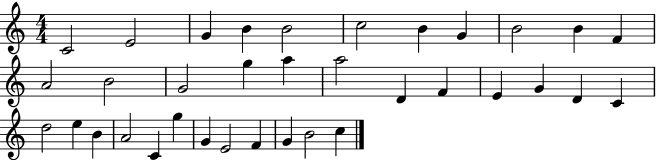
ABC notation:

X:1
T:
M:4/4
L:1/8
K:C
C4 E4 | G2 B2 B4 | c4 B2 G2 | B4 B2 F2 |
A4 B4 | G4 g2 a2 | a4 D2 F2 | E2 G2 D2 C2 |
d4 e2 B2 | A4 C2 g2 | G2 E4 F2 | G2 B4 c2 |]